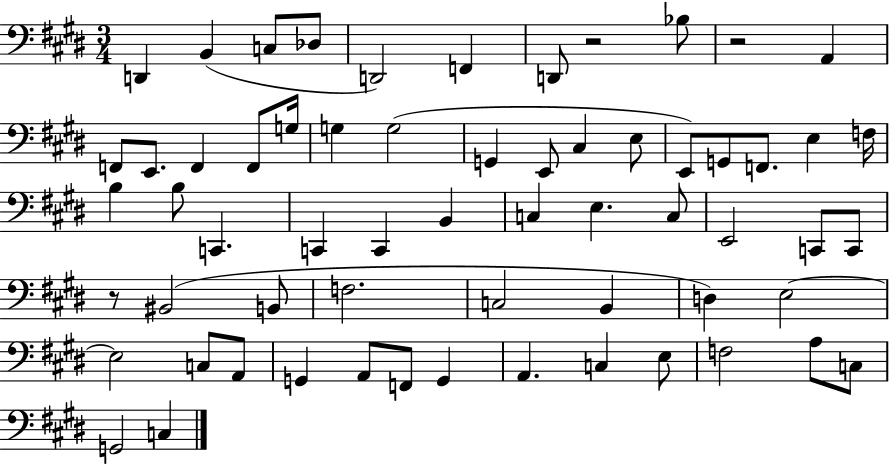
X:1
T:
M:3/4
L:1/8
K:E clef=bass
=D,,2 (B,,2 =C, _D, | =D,,4) =F,,2 | =D,, z4 _B, | z4 A,,2 |
=F,, E,,3/2 =F,,2 =F,, =G,/2 | =G,2 (=G,4 | =G,,2 E,, C,2 E, | E,,) =G,, =F,,3/2 E,2 =F,/2 |
B,2 B, =C,,3 | =C,,2 =C,,2 B,,2 | =C,2 E,3 =C, | E,,4 =C,, =C,, |
z (^B,,4 =B,, | =F,6 | =C,4 B,,2 | =D,2) E,4- |
E,4 =C, A,, | =G,,2 A,, =F,, =G,,2 | A,,3 =C,2 E, | =F,4 A, =C, |
=G,,4 =C,2 |]